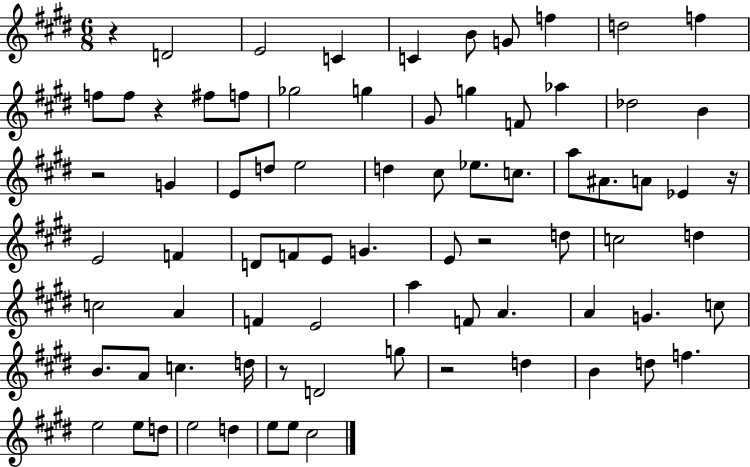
R/q D4/h E4/h C4/q C4/q B4/e G4/e F5/q D5/h F5/q F5/e F5/e R/q F#5/e F5/e Gb5/h G5/q G#4/e G5/q F4/e Ab5/q Db5/h B4/q R/h G4/q E4/e D5/e E5/h D5/q C#5/e Eb5/e. C5/e. A5/e A#4/e. A4/e Eb4/q R/s E4/h F4/q D4/e F4/e E4/e G4/q. E4/e R/h D5/e C5/h D5/q C5/h A4/q F4/q E4/h A5/q F4/e A4/q. A4/q G4/q. C5/e B4/e. A4/e C5/q. D5/s R/e D4/h G5/e R/h D5/q B4/q D5/e F5/q. E5/h E5/e D5/e E5/h D5/q E5/e E5/e C#5/h